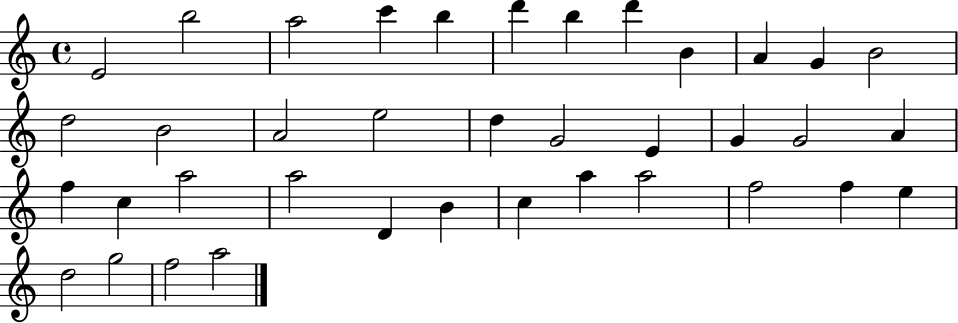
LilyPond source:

{
  \clef treble
  \time 4/4
  \defaultTimeSignature
  \key c \major
  e'2 b''2 | a''2 c'''4 b''4 | d'''4 b''4 d'''4 b'4 | a'4 g'4 b'2 | \break d''2 b'2 | a'2 e''2 | d''4 g'2 e'4 | g'4 g'2 a'4 | \break f''4 c''4 a''2 | a''2 d'4 b'4 | c''4 a''4 a''2 | f''2 f''4 e''4 | \break d''2 g''2 | f''2 a''2 | \bar "|."
}